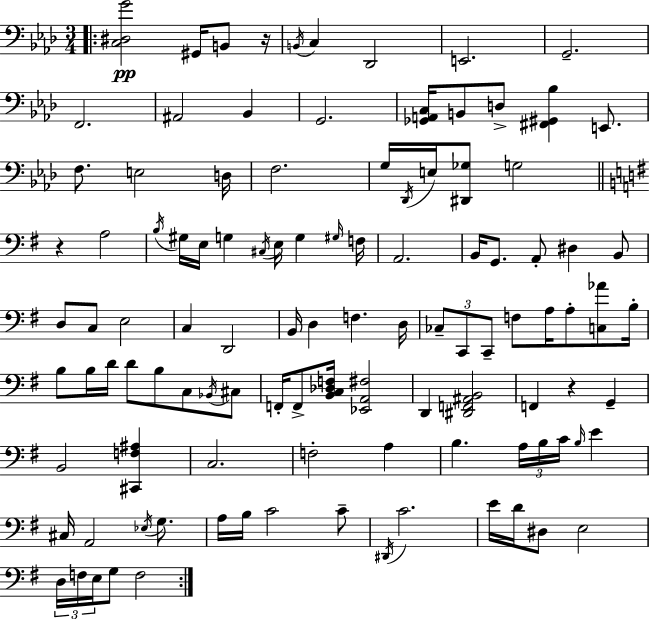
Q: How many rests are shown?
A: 3